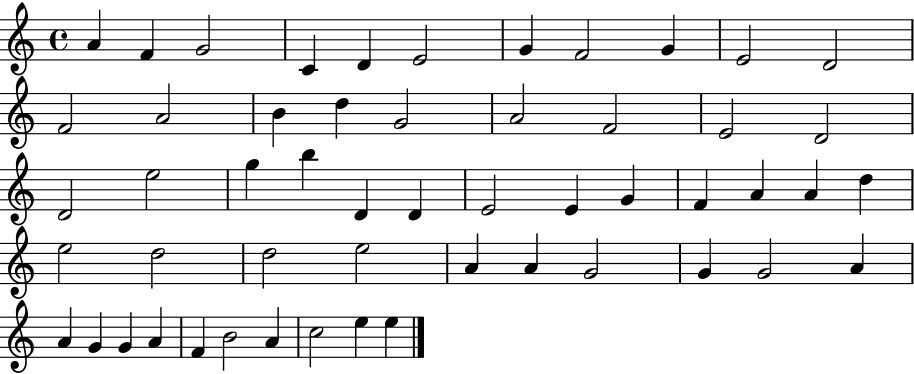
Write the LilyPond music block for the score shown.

{
  \clef treble
  \time 4/4
  \defaultTimeSignature
  \key c \major
  a'4 f'4 g'2 | c'4 d'4 e'2 | g'4 f'2 g'4 | e'2 d'2 | \break f'2 a'2 | b'4 d''4 g'2 | a'2 f'2 | e'2 d'2 | \break d'2 e''2 | g''4 b''4 d'4 d'4 | e'2 e'4 g'4 | f'4 a'4 a'4 d''4 | \break e''2 d''2 | d''2 e''2 | a'4 a'4 g'2 | g'4 g'2 a'4 | \break a'4 g'4 g'4 a'4 | f'4 b'2 a'4 | c''2 e''4 e''4 | \bar "|."
}